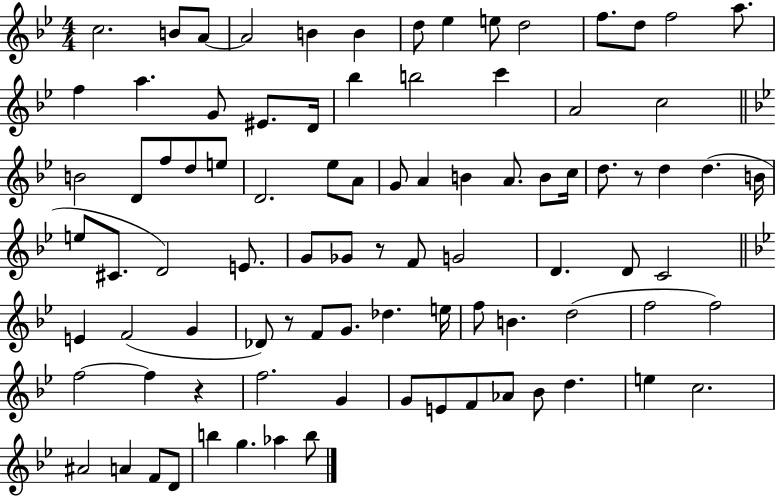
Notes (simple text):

C5/h. B4/e A4/e A4/h B4/q B4/q D5/e Eb5/q E5/e D5/h F5/e. D5/e F5/h A5/e. F5/q A5/q. G4/e E#4/e. D4/s Bb5/q B5/h C6/q A4/h C5/h B4/h D4/e F5/e D5/e E5/e D4/h. Eb5/e A4/e G4/e A4/q B4/q A4/e. B4/e C5/s D5/e. R/e D5/q D5/q. B4/s E5/e C#4/e. D4/h E4/e. G4/e Gb4/e R/e F4/e G4/h D4/q. D4/e C4/h E4/q F4/h G4/q Db4/e R/e F4/e G4/e. Db5/q. E5/s F5/e B4/q. D5/h F5/h F5/h F5/h F5/q R/q F5/h. G4/q G4/e E4/e F4/e Ab4/e Bb4/e D5/q. E5/q C5/h. A#4/h A4/q F4/e D4/e B5/q G5/q. Ab5/q B5/e